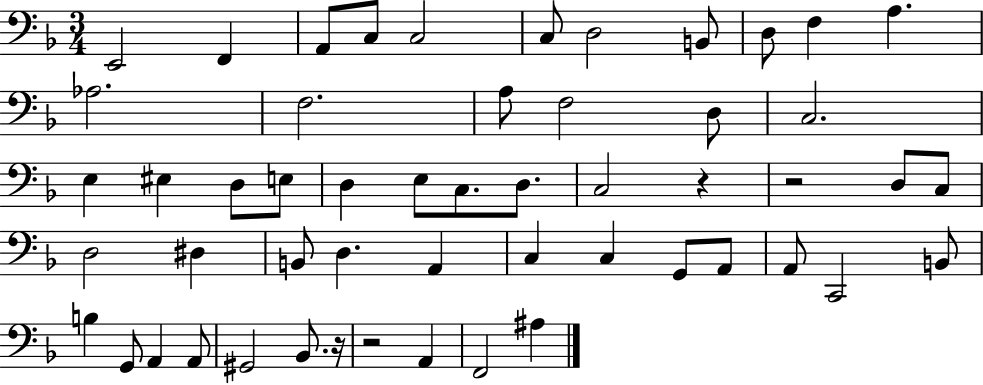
E2/h F2/q A2/e C3/e C3/h C3/e D3/h B2/e D3/e F3/q A3/q. Ab3/h. F3/h. A3/e F3/h D3/e C3/h. E3/q E#3/q D3/e E3/e D3/q E3/e C3/e. D3/e. C3/h R/q R/h D3/e C3/e D3/h D#3/q B2/e D3/q. A2/q C3/q C3/q G2/e A2/e A2/e C2/h B2/e B3/q G2/e A2/q A2/e G#2/h Bb2/e. R/s R/h A2/q F2/h A#3/q